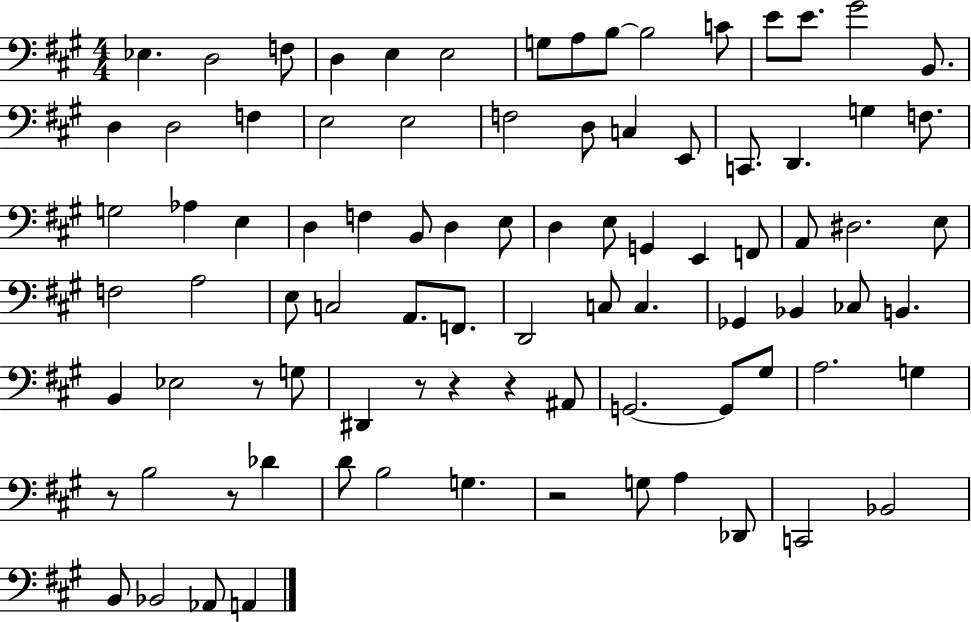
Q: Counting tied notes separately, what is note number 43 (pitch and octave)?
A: D#3